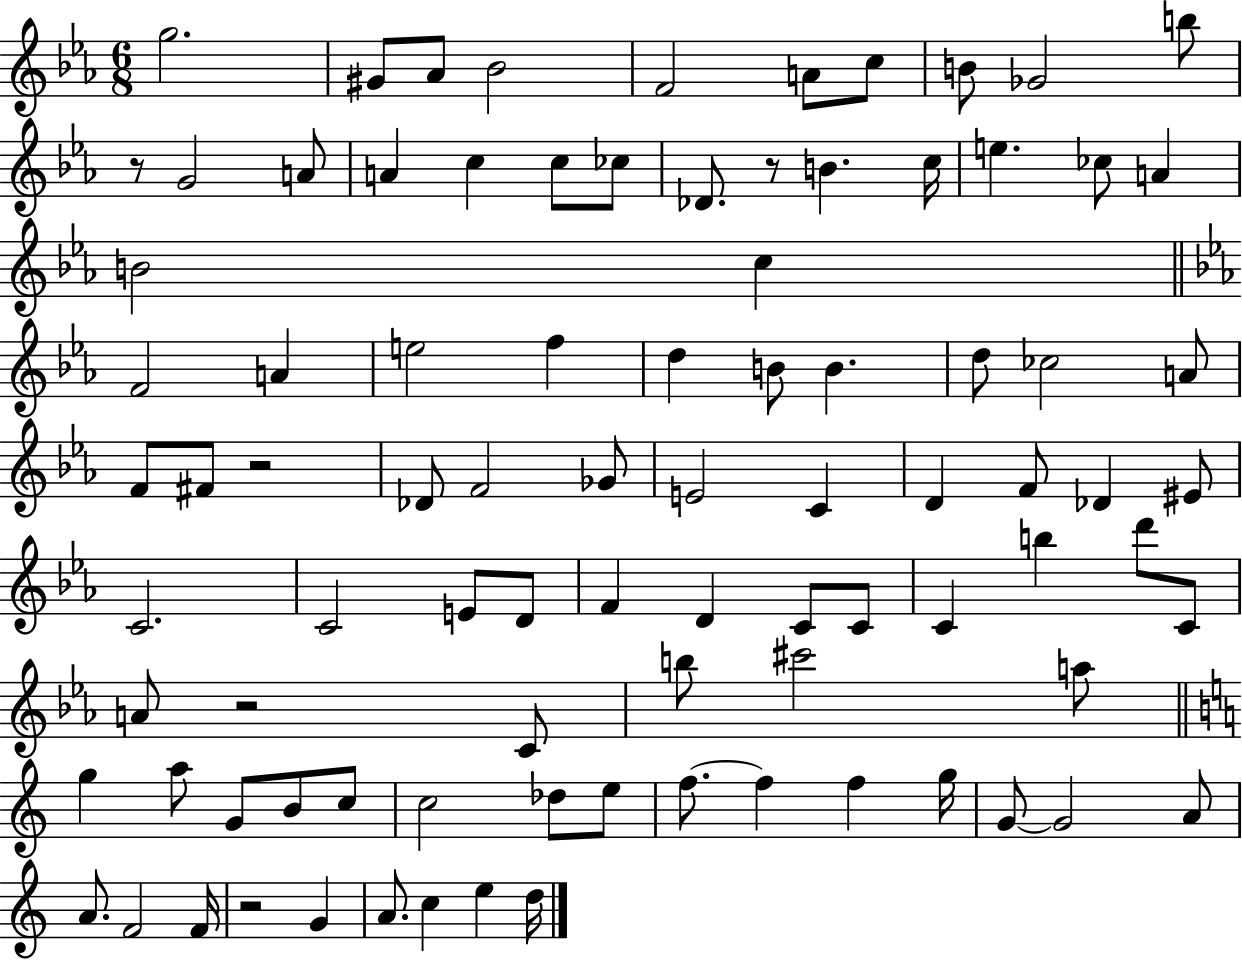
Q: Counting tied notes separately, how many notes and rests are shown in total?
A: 90